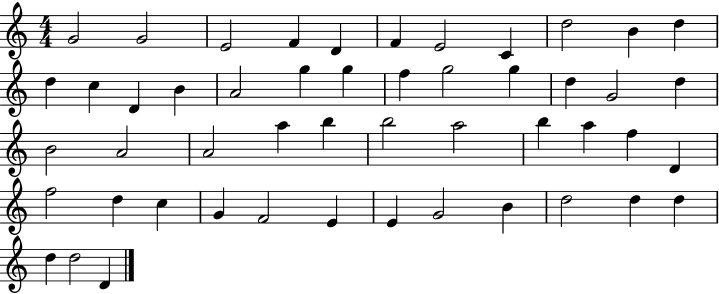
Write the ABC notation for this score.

X:1
T:
M:4/4
L:1/8
K:C
G4 G4 | E4 F2 D2 | F2 E4 C2 | d4 B2 d2 |
d2 c2 D2 B2 | A4 g2 g2 | f2 g4 g2 | d2 G4 d2 |
B4 A4 | A4 a2 b2 | b4 a4 | b2 a2 f2 D2 |
f4 d2 c2 | G2 F4 E2 | E2 G4 B2 | d4 d2 d2 |
d2 d4 D2 |]